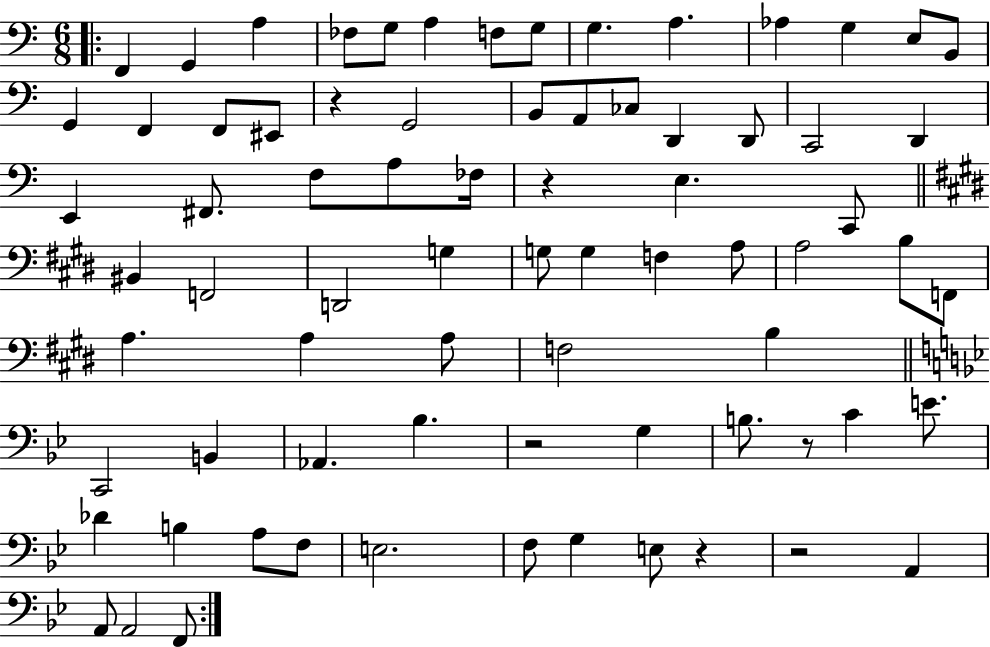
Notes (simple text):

F2/q G2/q A3/q Fb3/e G3/e A3/q F3/e G3/e G3/q. A3/q. Ab3/q G3/q E3/e B2/e G2/q F2/q F2/e E#2/e R/q G2/h B2/e A2/e Cb3/e D2/q D2/e C2/h D2/q E2/q F#2/e. F3/e A3/e Fb3/s R/q E3/q. C2/e B#2/q F2/h D2/h G3/q G3/e G3/q F3/q A3/e A3/h B3/e F2/e A3/q. A3/q A3/e F3/h B3/q C2/h B2/q Ab2/q. Bb3/q. R/h G3/q B3/e. R/e C4/q E4/e. Db4/q B3/q A3/e F3/e E3/h. F3/e G3/q E3/e R/q R/h A2/q A2/e A2/h F2/e